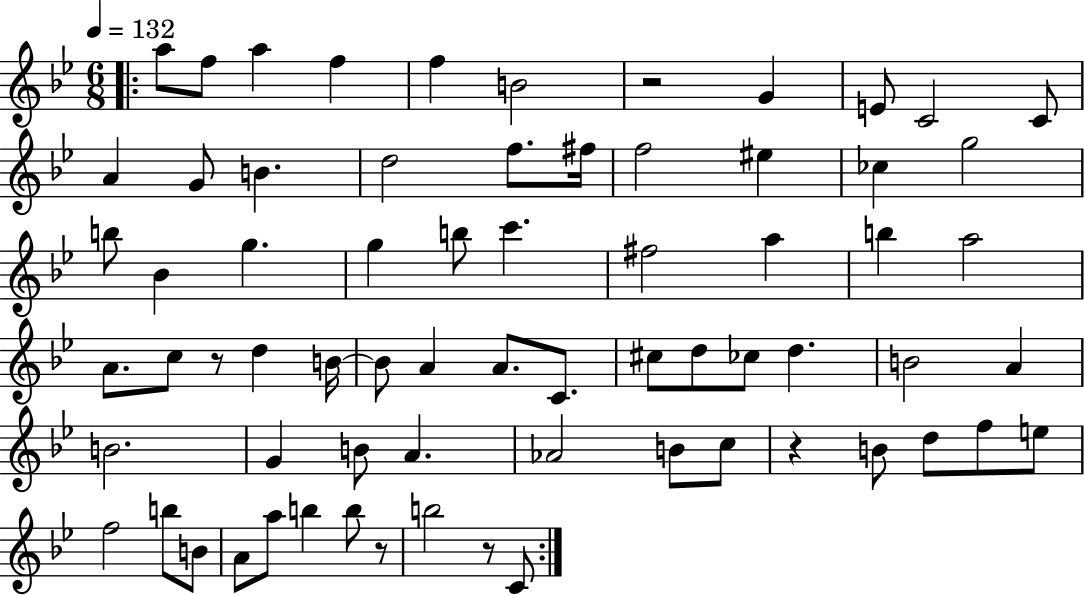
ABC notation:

X:1
T:
M:6/8
L:1/8
Q:1/4=132
K:Bb
|: a f a2 f2 | f2 =B4 | z4 G2 | =E C4 C |
A2 G =B3 | d4 f3/2 ^f/2 | f4 ^e2 | _c2 g4 |
=b _B2 g3 | g2 =b c'3 | ^f4 a2 | =b2 a4 |
A3/2 c z d2 =B/2- | =B A2 A3/2 C3/2 | ^c d _c d3 | =B4 A2 |
=B6 | G2 =B A3 | _A4 =B c | z2 =B d f =e |
f4 =b =B | A a =b2 =b z | =b4 z C :|